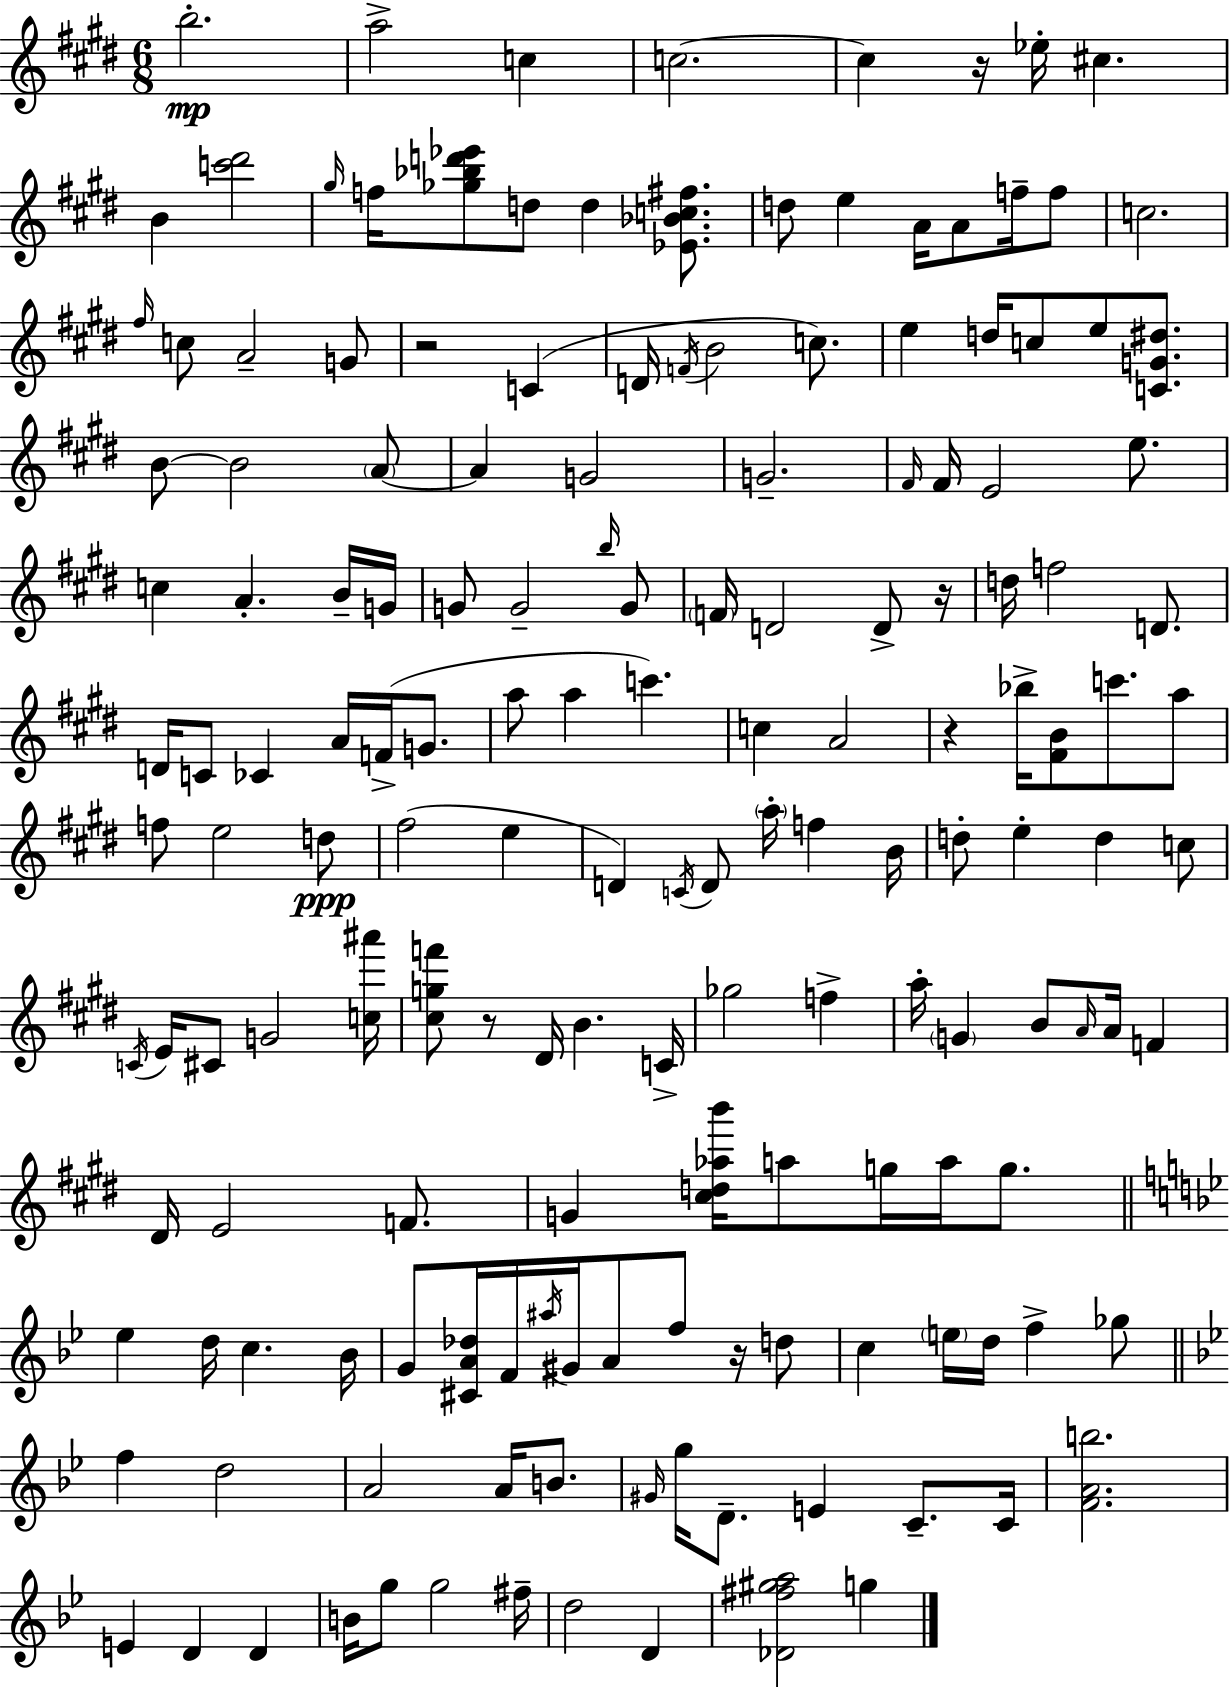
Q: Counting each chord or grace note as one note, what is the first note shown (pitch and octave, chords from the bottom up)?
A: B5